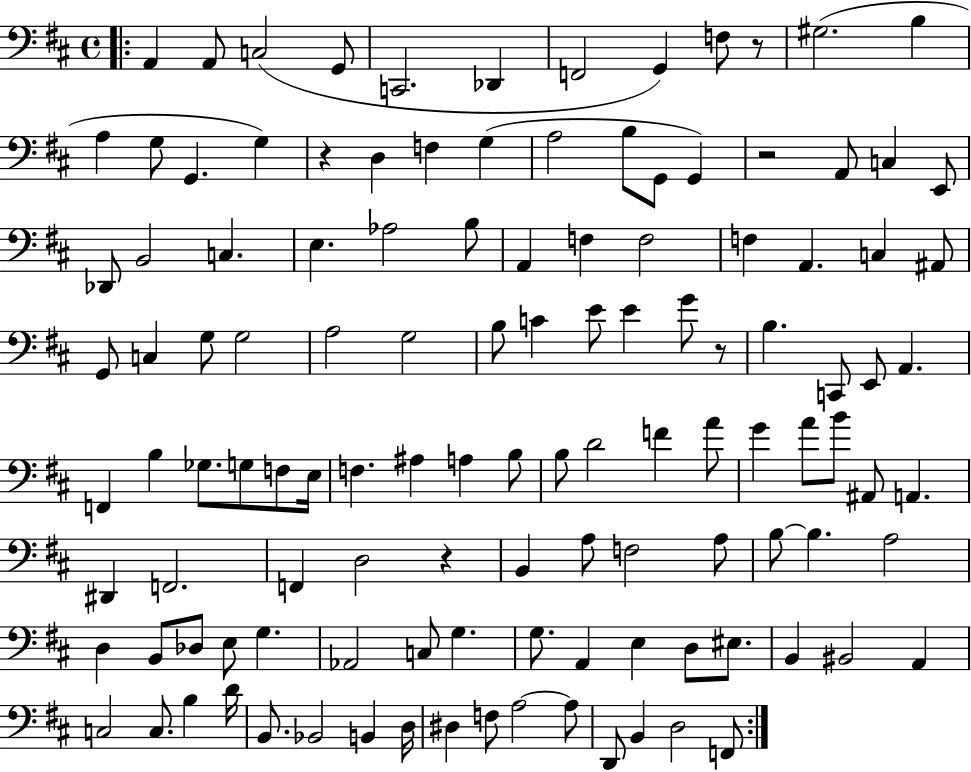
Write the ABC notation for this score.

X:1
T:
M:C
L:1/8
K:D clef=bass
|: A,,2 A,, (=C,4 G,, | =C,,6 _D,,2 | =F,,4 G,,2) =F, z | (^G,6 B,2 |
A,2 G, G,,3 G,2) | z2 D,2 =F,2 (G,2 | A,4 B, G,, G,,2) | z4 A,, =C,2 E,, |
_D,, B,,4 =C,3 | E,3 _A,4 B, | A,,2 =F,2 =F,4 | =F,2 A,,3 =C,2 ^A,, |
G,, =C,2 G, G,4 | A,4 G,4 | B, =C2 E E2 G z | B,3 =C,, E,, A,,3 |
=F,,2 B,2 _G,3/2 =G, =F, E,/2 | =F,3 ^A,2 =A,2 B, | B, D4 =F2 A | G2 A B ^A,, =A,,3 |
^D,,2 =F,,6 | =F,,2 D,4 z2 | B,,2 A, =F,4 A, | B,- B,3 A,4 |
D,2 B,, _D, E, G,3 | _A,,4 =C, G,3 | G,3/2 A,,2 E,2 D, ^E,3/2 | B,,2 ^B,,4 A,,2 |
=C,4 =C,3/2 B,2 D/2 | B,,3/2 _B,,4 =B,,2 D,/2 | ^D,2 =F, A,4- A, | D,, B,,2 D,4 =F,, :|